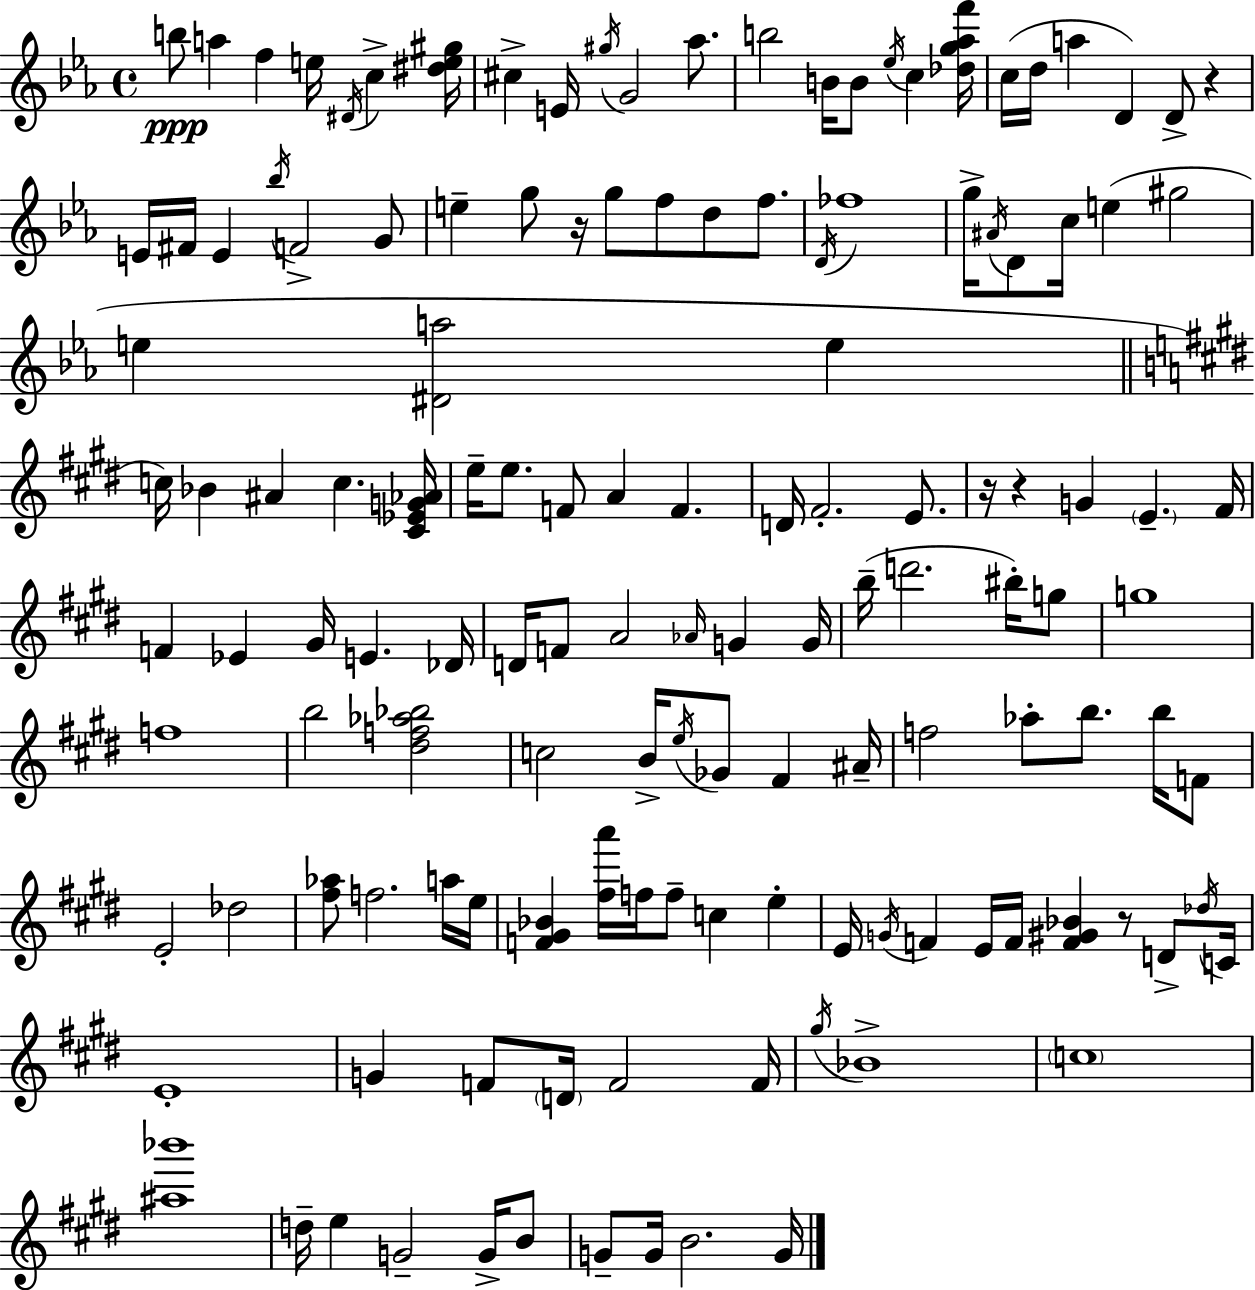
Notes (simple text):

B5/e A5/q F5/q E5/s {D#4/s} C5/q [D#5,E5,G#5]/s C#5/q E4/s {G#5/s} G4/h Ab5/e. B5/h B4/s B4/e {Eb5/s} C5/q [Db5,G5,Ab5,F6]/s C5/s D5/s A5/q D4/q D4/e R/q E4/s F#4/s E4/q {Bb5/s} F4/h G4/e E5/q G5/e R/s G5/e F5/e D5/e F5/e. {D4/s} Fb5/w G5/s {A#4/s} D4/e C5/s E5/q G#5/h E5/q [D#4,A5]/h E5/q C5/s Bb4/q A#4/q C5/q. [C#4,Eb4,G4,Ab4]/s E5/s E5/e. F4/e A4/q F4/q. D4/s F#4/h. E4/e. R/s R/q G4/q E4/q. F#4/s F4/q Eb4/q G#4/s E4/q. Db4/s D4/s F4/e A4/h {Ab4/s} G4/q G4/s B5/s D6/h. B#5/s G5/e G5/w F5/w B5/h [D#5,F5,Ab5,Bb5]/h C5/h B4/s {E5/s} Gb4/e F#4/q A#4/s F5/h Ab5/e B5/e. B5/s F4/e E4/h Db5/h [F#5,Ab5]/e F5/h. A5/s E5/s [F4,G#4,Bb4]/q [F#5,A6]/s F5/s F5/e C5/q E5/q E4/s {G4/s} F4/q E4/s F4/s [F4,G#4,Bb4]/q R/e D4/e {Db5/s} C4/s E4/w G4/q F4/e D4/s F4/h F4/s {G#5/s} Bb4/w C5/w [A#5,Bb6]/w D5/s E5/q G4/h G4/s B4/e G4/e G4/s B4/h. G4/s